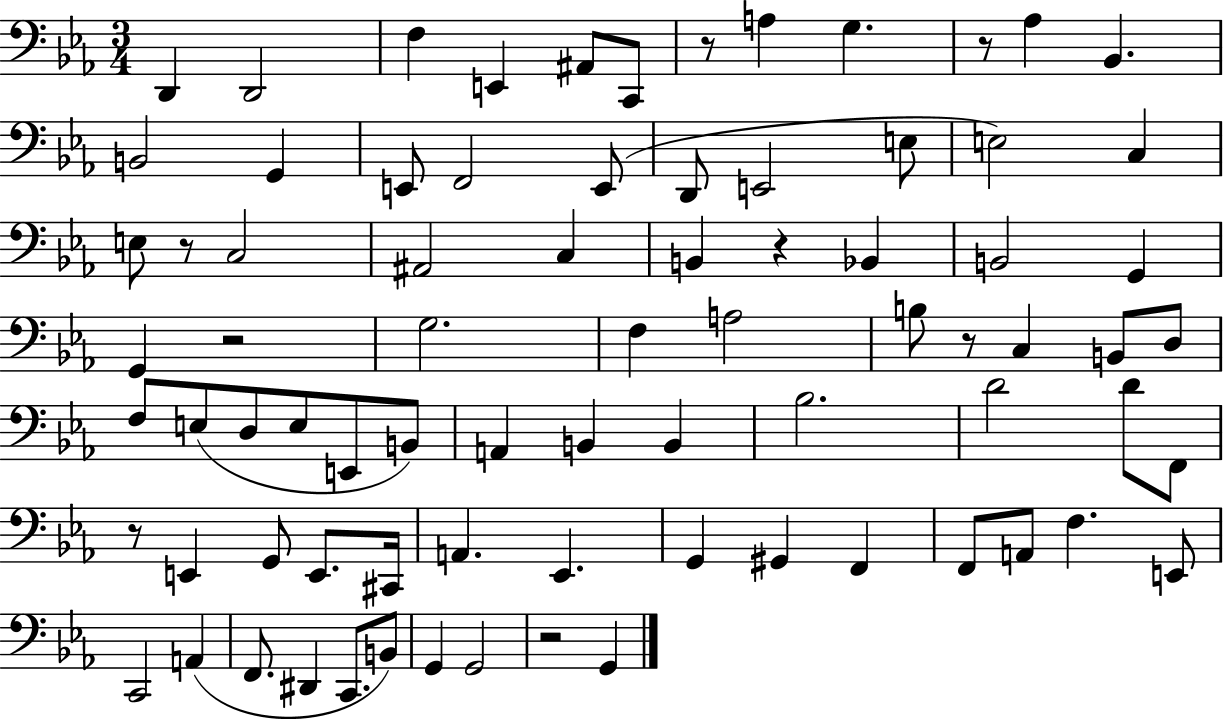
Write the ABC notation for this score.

X:1
T:
M:3/4
L:1/8
K:Eb clef=bass
D,,2 D,,4 | F,2 =E,,2 ^A,, C,, | z =A,2 G,3 | z A,2 B,,3 |
=B,,4 G,,2 | =E,, F,,4 (=E,, | D,, =E,,4 =E, | =E,4) C,2 |
=E, z C,4 | ^A,,4 C,2 | =B,,2 z2 _B,,2 | =B,,4 G,,2 |
G,,2 z4 | G,6 | F,2 =A,4 | =B, z C,2 =B,, D, |
F, (=E, D, =E, =E,, =B,,) | =A,,2 =B,,2 =B,,2 | B,6 | D4 D F,, |
z =E,,2 G,, =E,,3/2 ^C,,/2 | =A,,3 E,,3 | G,,2 ^G,,2 F,,2 | F,, =A,, F,3 =E,, |
C,,4 (=A,,2 | F,,3/2 ^D,,2 C,,3/2 =B,,) | G,,2 G,,4 | z4 G,,2 |]